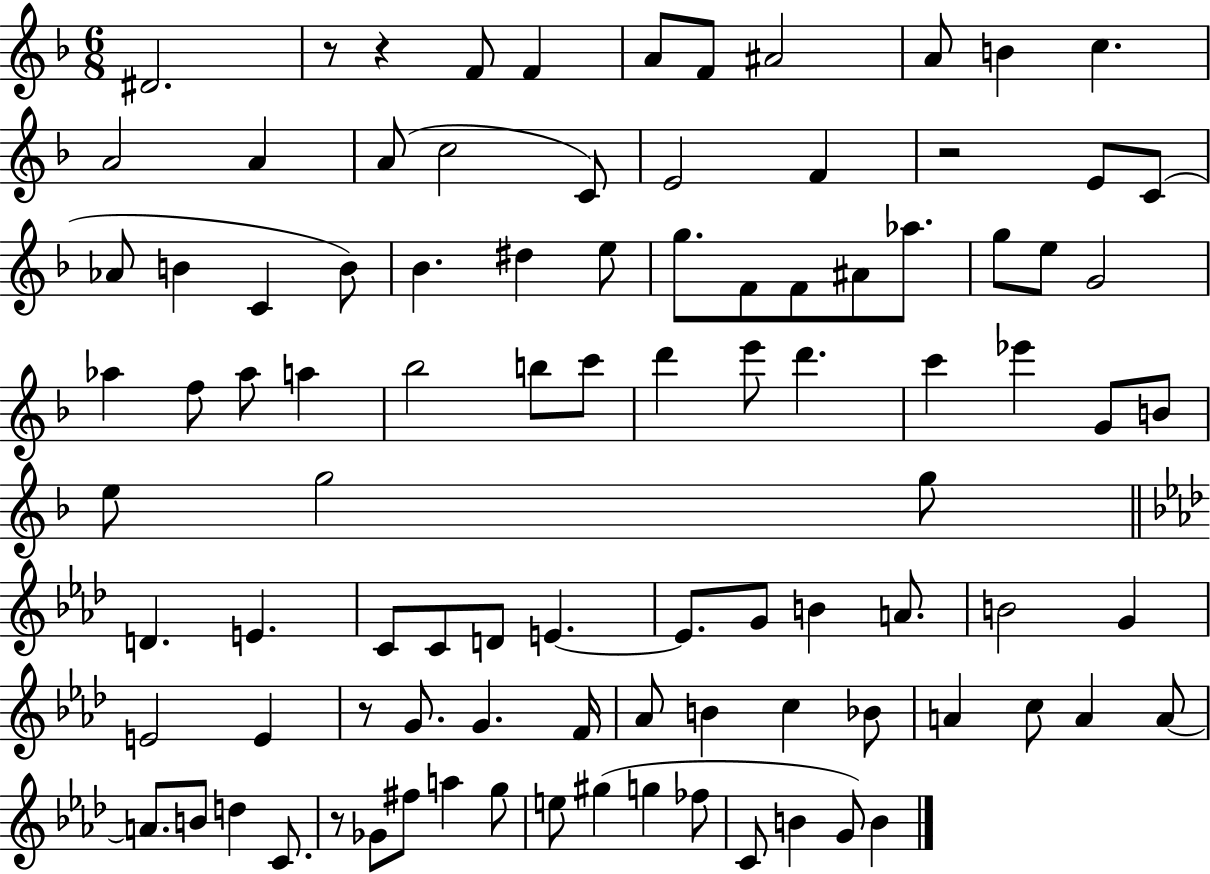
X:1
T:
M:6/8
L:1/8
K:F
^D6 | z z2 F F2 | A F ^A4 | A =B2 c3 |
A4 A2 | (A c4 C) | E4 F2 | z4 E (C |
_A =B2 C2 =B) | B3 ^d2 e | g3/2 F F ^A _a3/2 | g e G4 |
_a2 f _a =a2 | b4 =b c' | d'2 e' d'3 | c'2 _e'2 G =B |
e g4 g ||
K:Ab
=D3 =E3 | C C =D =E3- | =E3/2 G =B2 =A3/2 | =B4 G2 |
=E4 =E2 | z G3/2 G3 F/2 | A =B2 c2 _B | =A2 c =A2 =A- |
=A3/2 =B =d2 C3/2 | z _G ^f =a2 =g | =e (^g2 =g2 _f | C =B2 G) =B2 |]